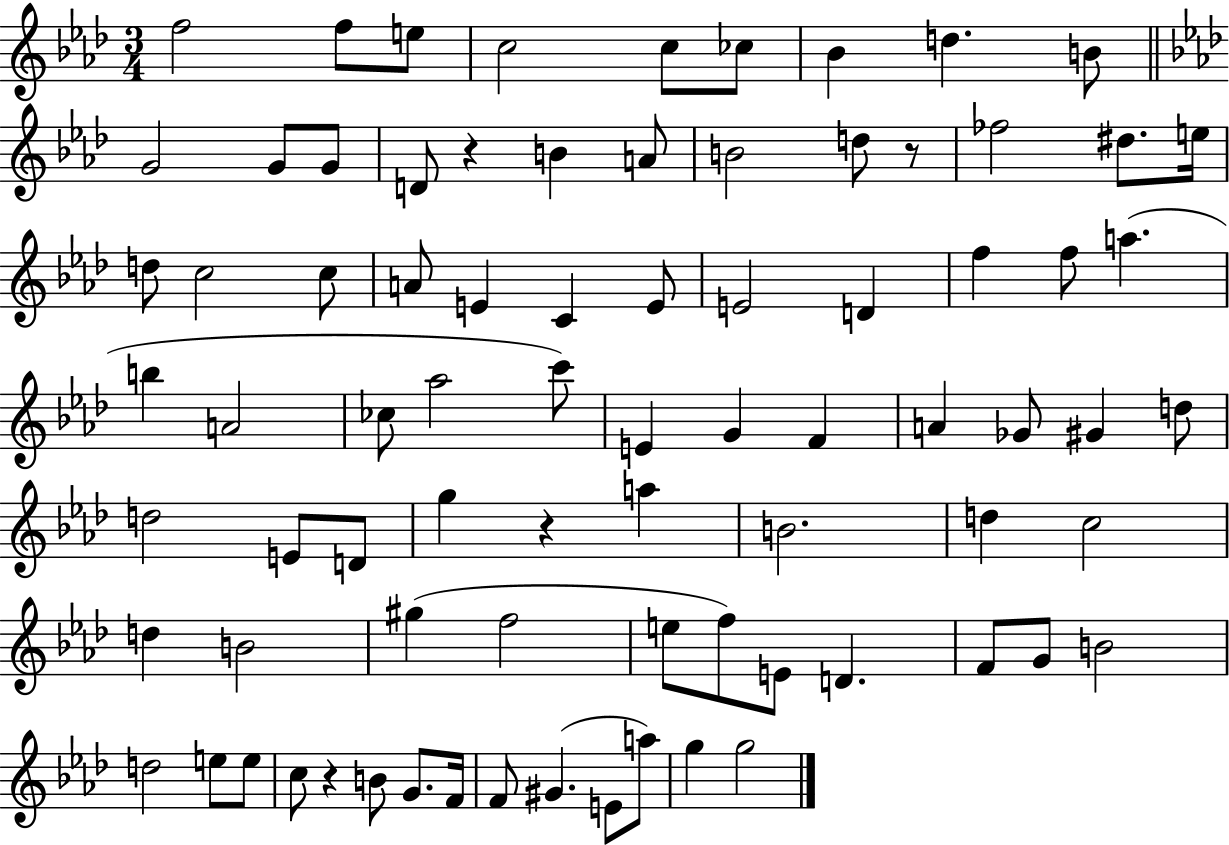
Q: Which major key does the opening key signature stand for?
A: Ab major